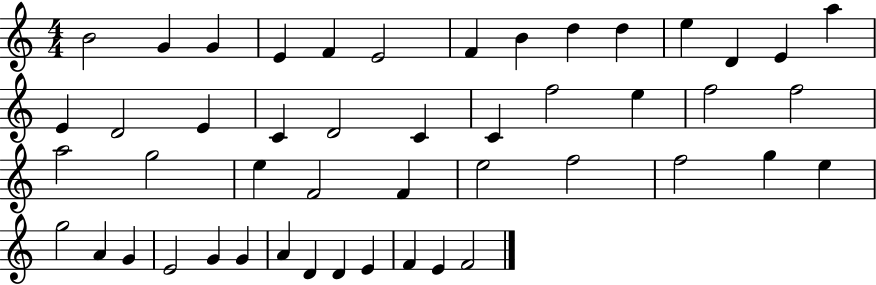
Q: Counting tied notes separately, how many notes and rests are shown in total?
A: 48